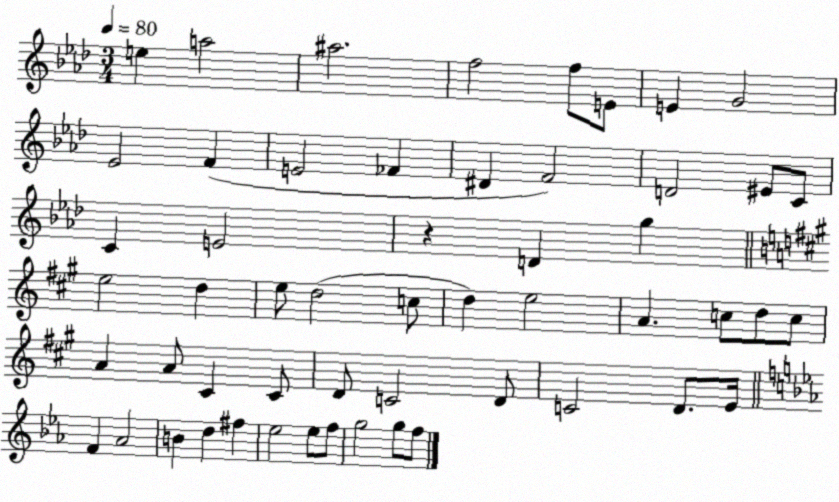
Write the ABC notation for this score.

X:1
T:
M:3/4
L:1/8
Q:1/4=80
K:Ab
=e2 =a4 | ^a6 | f4 f =E | =E2 G4 |
E4 (F2 | =E4 _F2 | ^D2 F4) | =D4 ^E C |
C2 =E4 | z2 =D2 g2 ||
K:A
e4 d2 | e (d4 =c | d2) e4 | A3 =c d =c |
A2 A C2 C | D =C4 D | =C4 D3/2 E/2 ||
K:Eb
F2 A4 | =B2 d2 ^f2 | e4 e f | g4 g f |]